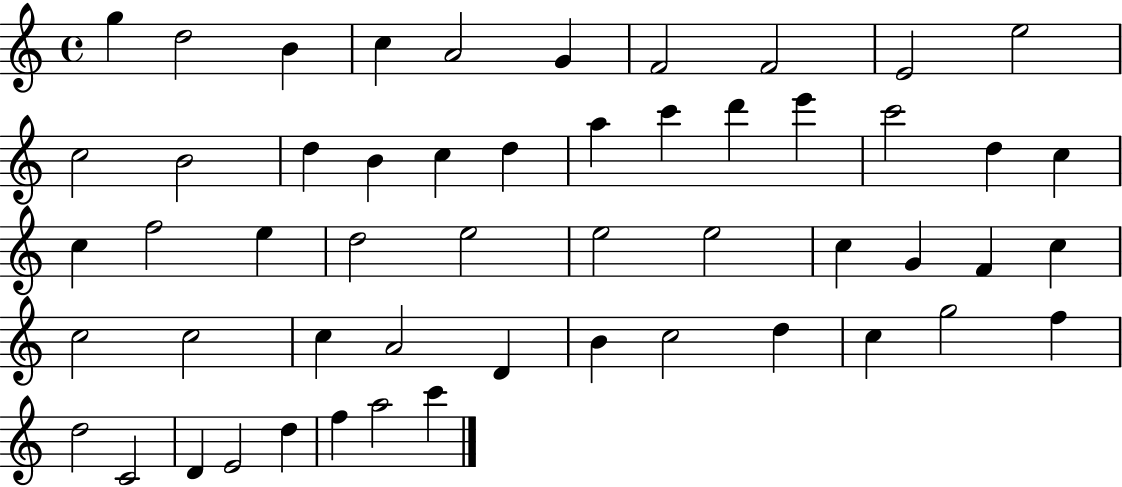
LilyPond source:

{
  \clef treble
  \time 4/4
  \defaultTimeSignature
  \key c \major
  g''4 d''2 b'4 | c''4 a'2 g'4 | f'2 f'2 | e'2 e''2 | \break c''2 b'2 | d''4 b'4 c''4 d''4 | a''4 c'''4 d'''4 e'''4 | c'''2 d''4 c''4 | \break c''4 f''2 e''4 | d''2 e''2 | e''2 e''2 | c''4 g'4 f'4 c''4 | \break c''2 c''2 | c''4 a'2 d'4 | b'4 c''2 d''4 | c''4 g''2 f''4 | \break d''2 c'2 | d'4 e'2 d''4 | f''4 a''2 c'''4 | \bar "|."
}